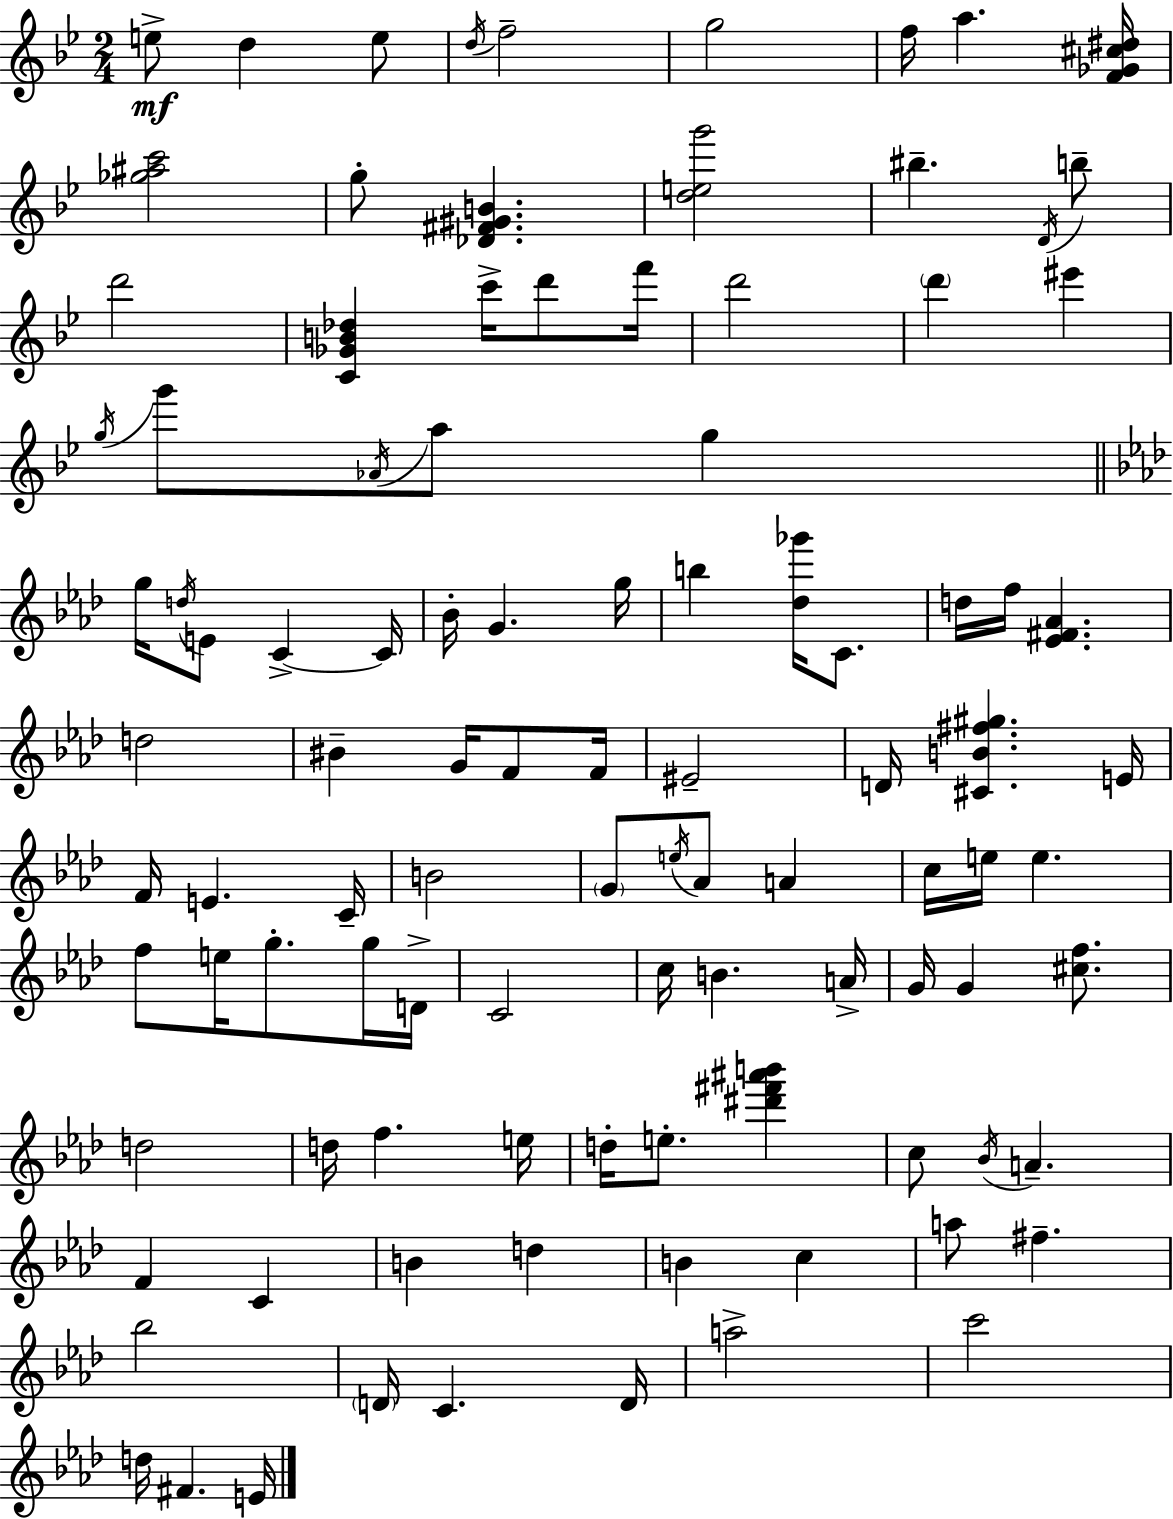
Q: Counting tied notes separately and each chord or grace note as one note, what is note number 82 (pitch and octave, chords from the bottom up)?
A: [D#6,F#6,A#6,B6]